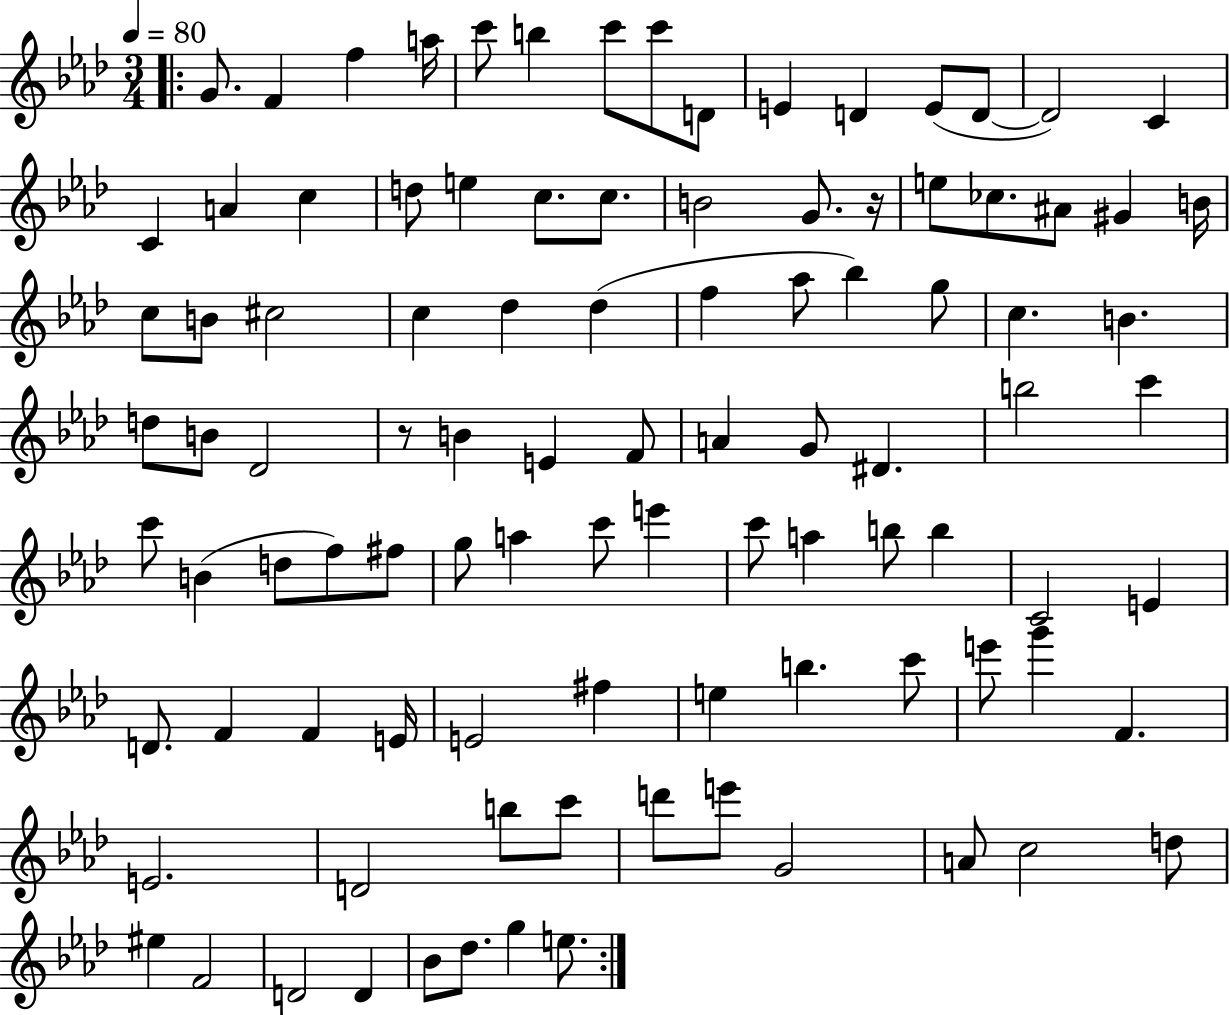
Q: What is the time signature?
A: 3/4